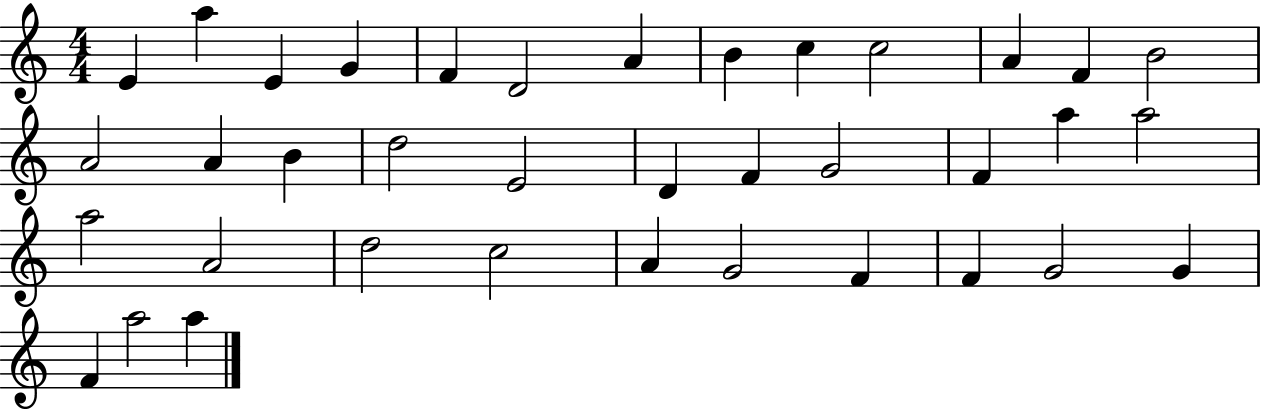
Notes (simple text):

E4/q A5/q E4/q G4/q F4/q D4/h A4/q B4/q C5/q C5/h A4/q F4/q B4/h A4/h A4/q B4/q D5/h E4/h D4/q F4/q G4/h F4/q A5/q A5/h A5/h A4/h D5/h C5/h A4/q G4/h F4/q F4/q G4/h G4/q F4/q A5/h A5/q